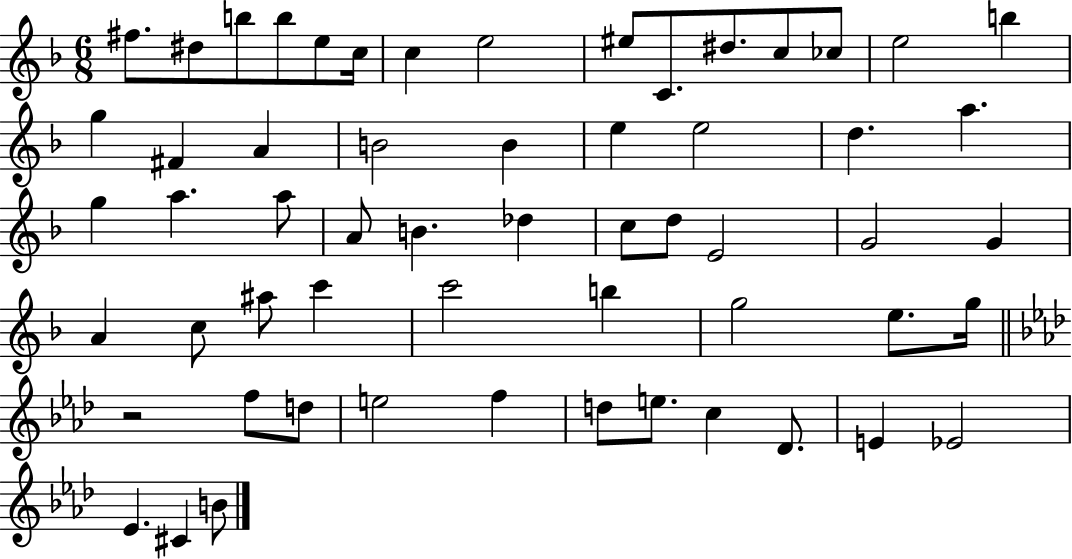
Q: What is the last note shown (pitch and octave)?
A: B4